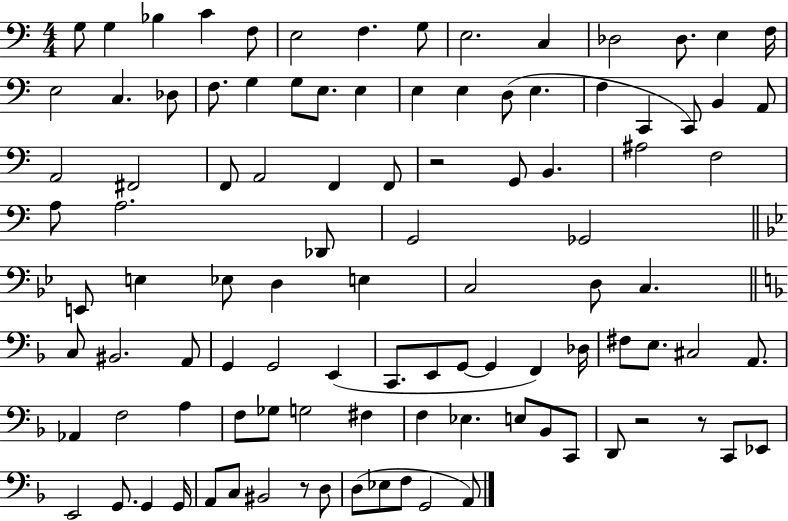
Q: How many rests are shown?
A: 4